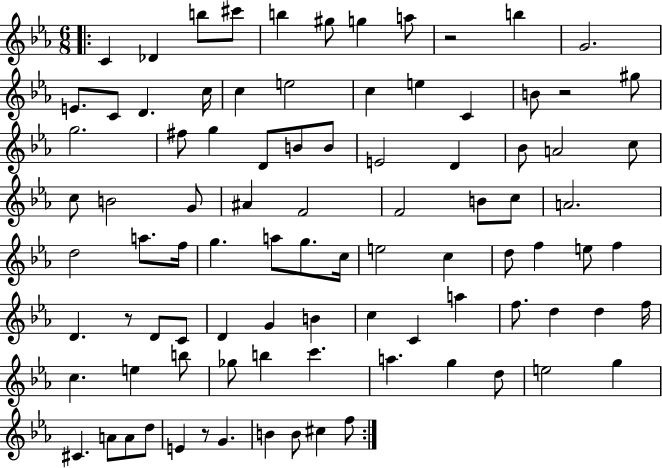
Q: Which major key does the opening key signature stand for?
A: Eb major